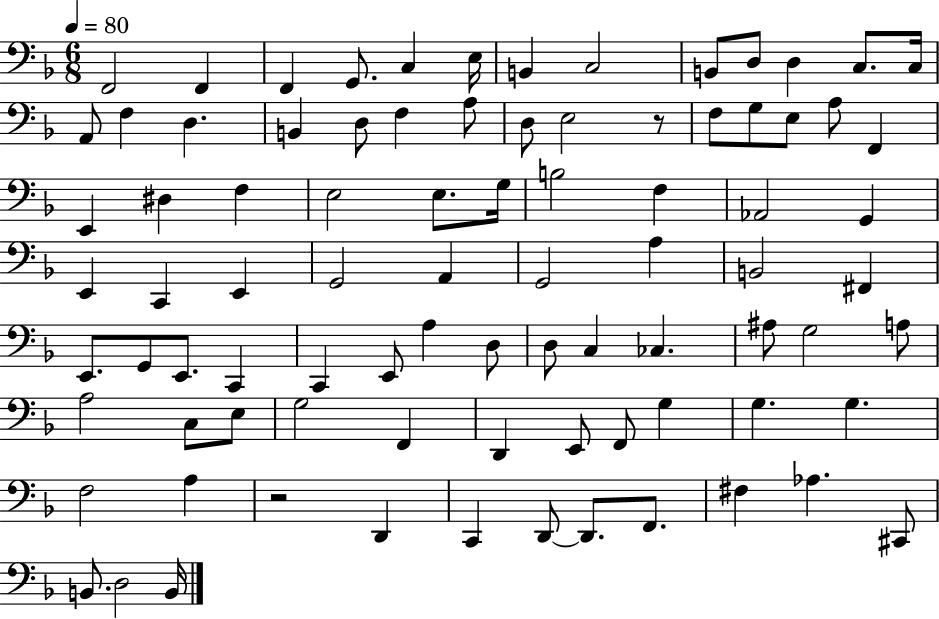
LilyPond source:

{
  \clef bass
  \numericTimeSignature
  \time 6/8
  \key f \major
  \tempo 4 = 80
  f,2 f,4 | f,4 g,8. c4 e16 | b,4 c2 | b,8 d8 d4 c8. c16 | \break a,8 f4 d4. | b,4 d8 f4 a8 | d8 e2 r8 | f8 g8 e8 a8 f,4 | \break e,4 dis4 f4 | e2 e8. g16 | b2 f4 | aes,2 g,4 | \break e,4 c,4 e,4 | g,2 a,4 | g,2 a4 | b,2 fis,4 | \break e,8. g,8 e,8. c,4 | c,4 e,8 a4 d8 | d8 c4 ces4. | ais8 g2 a8 | \break a2 c8 e8 | g2 f,4 | d,4 e,8 f,8 g4 | g4. g4. | \break f2 a4 | r2 d,4 | c,4 d,8~ d,8. f,8. | fis4 aes4. cis,8 | \break b,8. d2 b,16 | \bar "|."
}